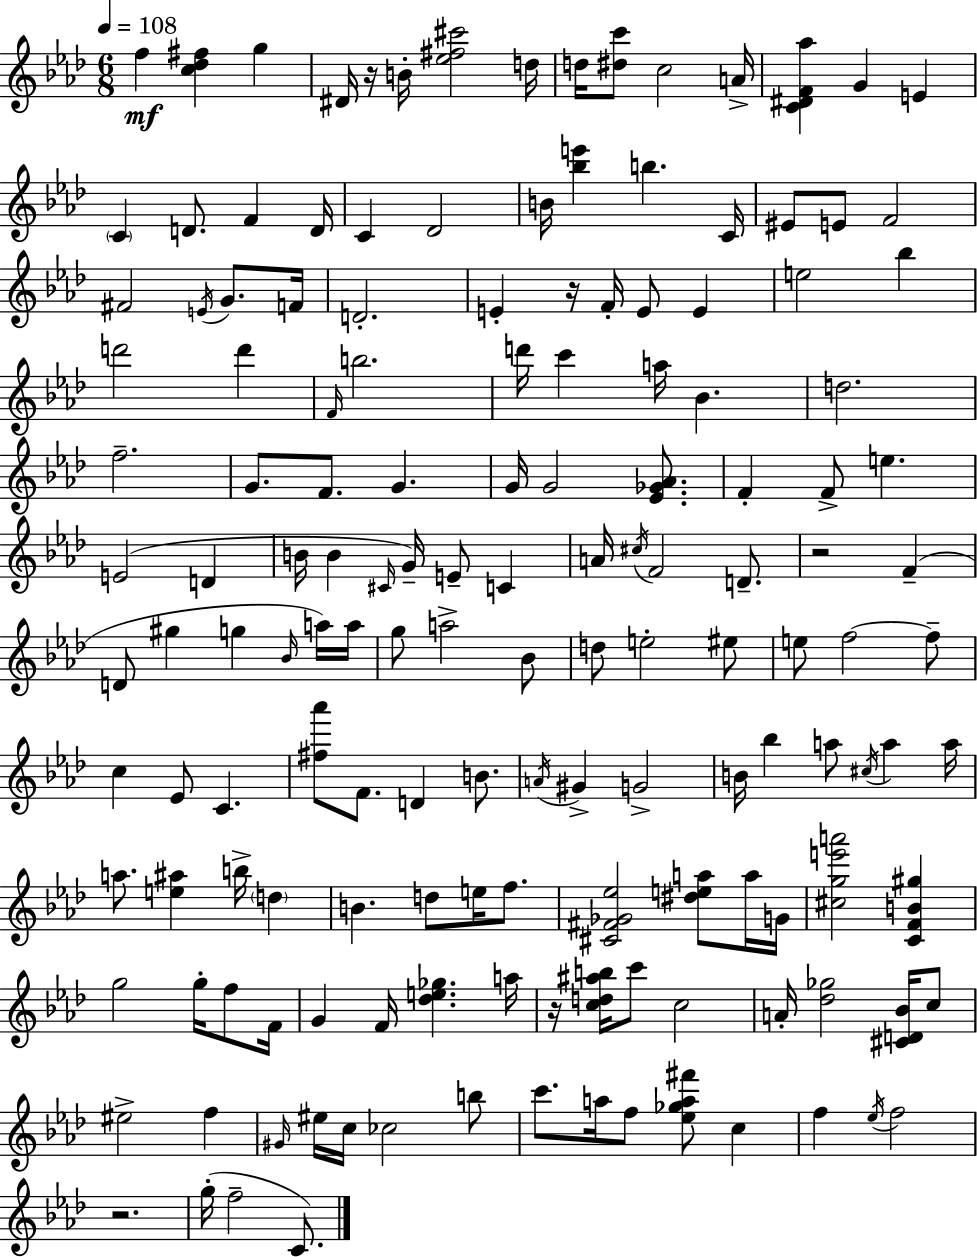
F5/q [C5,Db5,F#5]/q G5/q D#4/s R/s B4/s [Eb5,F#5,C#6]/h D5/s D5/s [D#5,C6]/e C5/h A4/s [C4,D#4,F4,Ab5]/q G4/q E4/q C4/q D4/e. F4/q D4/s C4/q Db4/h B4/s [Bb5,E6]/q B5/q. C4/s E#4/e E4/e F4/h F#4/h {E4/s} G4/e. F4/s D4/h. E4/q R/s F4/s E4/e E4/q E5/h Bb5/q D6/h D6/q {F4/s} B5/h. D6/s C6/q A5/s Bb4/q. D5/h. F5/h. G4/e. F4/e. G4/q. G4/s G4/h [Eb4,Gb4,Ab4]/e. F4/q F4/e E5/q. E4/h D4/q B4/s B4/q {C#4/s} G4/s E4/e C4/q A4/s {C#5/s} F4/h D4/e. R/h F4/q D4/e G#5/q G5/q {Bb4/s} A5/s A5/s G5/e A5/h Bb4/e D5/e E5/h E#5/e E5/e F5/h F5/e C5/q Eb4/e C4/q. [F#5,Ab6]/e F4/e. D4/q B4/e. {A4/s} G#4/q G4/h B4/s Bb5/q A5/e {C#5/s} A5/q A5/s A5/e. [E5,A#5]/q B5/s D5/q B4/q. D5/e E5/s F5/e. [C#4,F#4,Gb4,Eb5]/h [D#5,E5,A5]/e A5/s G4/s [C#5,G5,E6,A6]/h [C4,F4,B4,G#5]/q G5/h G5/s F5/e F4/s G4/q F4/s [Db5,E5,Gb5]/q. A5/s R/s [C5,D5,A#5,B5]/s C6/e C5/h A4/s [Db5,Gb5]/h [C#4,D4,Bb4]/s C5/e E#5/h F5/q {G#4/s} E#5/s C5/s Cb5/h B5/e C6/e. A5/s F5/e [Eb5,Gb5,A5,F#6]/e C5/q F5/q {Eb5/s} F5/h R/h. G5/s F5/h C4/e.